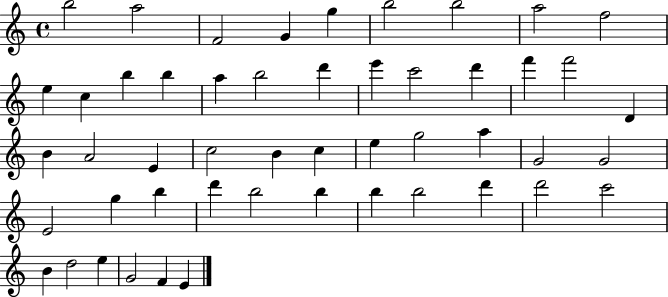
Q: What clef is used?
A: treble